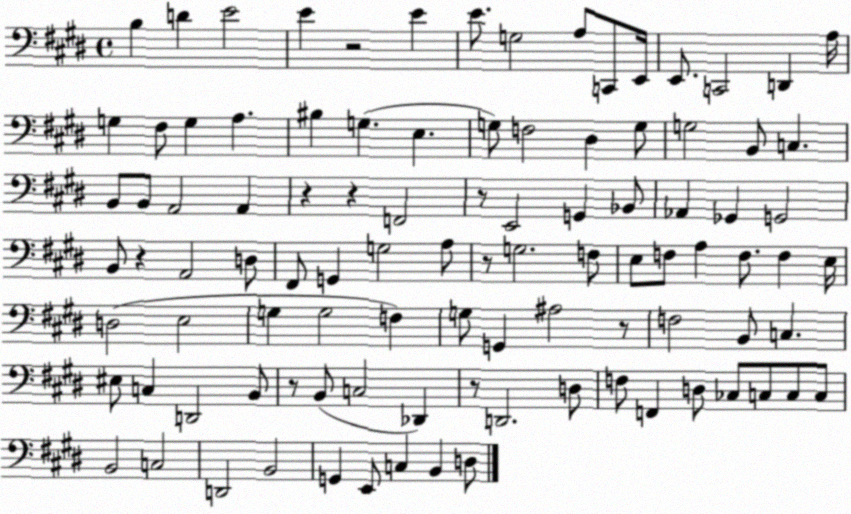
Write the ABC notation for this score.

X:1
T:
M:C
L:1/8
K:E clef=bass
B,2 =D2 E4 | E2 z4 E2 | E3/2 =G,4 A, =C,, E,,/2 | E,,3/2 =C,,4 =D,,2 A,/2 |
=G,2 F, =G,2 A,3 | ^B,2 (=G,3 E,3 | =G,) =F,4 D,2 =G, | =G,4 B,, =C,3 |
B,, B,, A,,4 A,,2 | z2 z2 =F,,4 | z E,,4 =G,,2 _B,, | _A,,2 _G,,2 =G,,4 |
B,, z2 A,,4 =D, | F,, =G,,2 =G,4 A, | z =G,6 =F, | E, =F, A,2 =F,3/2 =F,2 E,/2 |
(=D,4 E,4 | =G,2 =G,4 =F,2) | =G, =G,,2 ^A,4 z | =F,4 B,, =C,3 |
^E, =C,2 =D,,4 B,, | z (B,, =C,4 _D,,2) | z =D,,6 =D, | =F, =F,,2 =D, _C, =C, =C, =C, |
B,,4 =C,4 | =D,,4 B,,4 | =G,,2 E,, =C,2 B,,2 =D, |]